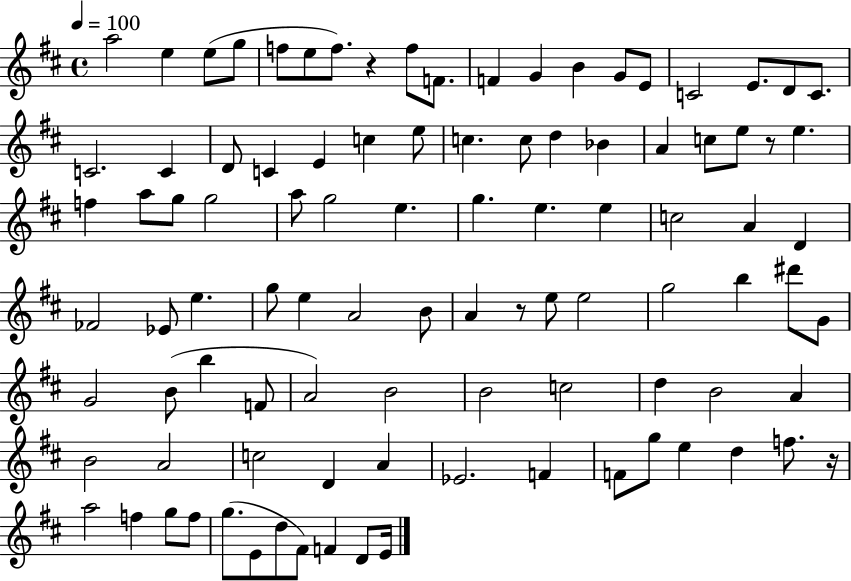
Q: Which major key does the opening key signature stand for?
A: D major